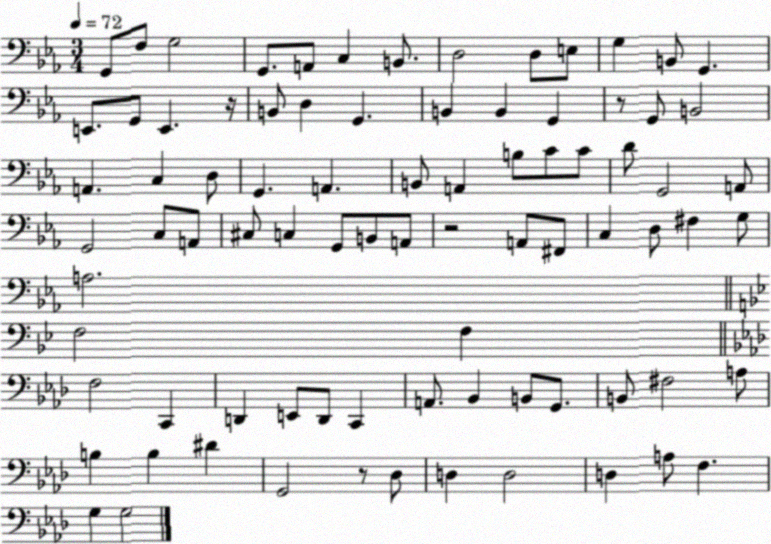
X:1
T:
M:3/4
L:1/8
Q:1/4=72
K:Eb clef=bass
G,, F, G,4 | G,,3/2 =A,, C,2 =B,,3/2 | D,4 D, =E, | G,2 =B,, G,,3 |
=E,,3/2 G,, =E,,3 z/2 | =B,, D,2 G,,3 | =B,,2 =B,,2 G,,2 | z G,, =B,,4 |
=A,,3 C,2 D, | G,,3 =A,,3 | =B,, =A,,2 =B, C C | D G,,4 =A,, |
G,,4 C, =A,, | ^C, =C,2 G,, =B,, =A,, | z4 =A,, ^F,, | C,2 D, ^F,2 G, |
=A,6 ||
K:Gm clef=bass
F,4 F,2 ||
K:Ab clef=bass
F,4 C,,2 | =D,,2 =E,, =D,, C,,2 | =A,,3/2 B,,2 =B,, G,,3/2 | =B,, ^F,4 =A, |
=B,2 =B,2 ^D2 | G,,4 z D, | =D,2 =D,4 | =D,2 =A, F,3 |
G,2 G,4 |]